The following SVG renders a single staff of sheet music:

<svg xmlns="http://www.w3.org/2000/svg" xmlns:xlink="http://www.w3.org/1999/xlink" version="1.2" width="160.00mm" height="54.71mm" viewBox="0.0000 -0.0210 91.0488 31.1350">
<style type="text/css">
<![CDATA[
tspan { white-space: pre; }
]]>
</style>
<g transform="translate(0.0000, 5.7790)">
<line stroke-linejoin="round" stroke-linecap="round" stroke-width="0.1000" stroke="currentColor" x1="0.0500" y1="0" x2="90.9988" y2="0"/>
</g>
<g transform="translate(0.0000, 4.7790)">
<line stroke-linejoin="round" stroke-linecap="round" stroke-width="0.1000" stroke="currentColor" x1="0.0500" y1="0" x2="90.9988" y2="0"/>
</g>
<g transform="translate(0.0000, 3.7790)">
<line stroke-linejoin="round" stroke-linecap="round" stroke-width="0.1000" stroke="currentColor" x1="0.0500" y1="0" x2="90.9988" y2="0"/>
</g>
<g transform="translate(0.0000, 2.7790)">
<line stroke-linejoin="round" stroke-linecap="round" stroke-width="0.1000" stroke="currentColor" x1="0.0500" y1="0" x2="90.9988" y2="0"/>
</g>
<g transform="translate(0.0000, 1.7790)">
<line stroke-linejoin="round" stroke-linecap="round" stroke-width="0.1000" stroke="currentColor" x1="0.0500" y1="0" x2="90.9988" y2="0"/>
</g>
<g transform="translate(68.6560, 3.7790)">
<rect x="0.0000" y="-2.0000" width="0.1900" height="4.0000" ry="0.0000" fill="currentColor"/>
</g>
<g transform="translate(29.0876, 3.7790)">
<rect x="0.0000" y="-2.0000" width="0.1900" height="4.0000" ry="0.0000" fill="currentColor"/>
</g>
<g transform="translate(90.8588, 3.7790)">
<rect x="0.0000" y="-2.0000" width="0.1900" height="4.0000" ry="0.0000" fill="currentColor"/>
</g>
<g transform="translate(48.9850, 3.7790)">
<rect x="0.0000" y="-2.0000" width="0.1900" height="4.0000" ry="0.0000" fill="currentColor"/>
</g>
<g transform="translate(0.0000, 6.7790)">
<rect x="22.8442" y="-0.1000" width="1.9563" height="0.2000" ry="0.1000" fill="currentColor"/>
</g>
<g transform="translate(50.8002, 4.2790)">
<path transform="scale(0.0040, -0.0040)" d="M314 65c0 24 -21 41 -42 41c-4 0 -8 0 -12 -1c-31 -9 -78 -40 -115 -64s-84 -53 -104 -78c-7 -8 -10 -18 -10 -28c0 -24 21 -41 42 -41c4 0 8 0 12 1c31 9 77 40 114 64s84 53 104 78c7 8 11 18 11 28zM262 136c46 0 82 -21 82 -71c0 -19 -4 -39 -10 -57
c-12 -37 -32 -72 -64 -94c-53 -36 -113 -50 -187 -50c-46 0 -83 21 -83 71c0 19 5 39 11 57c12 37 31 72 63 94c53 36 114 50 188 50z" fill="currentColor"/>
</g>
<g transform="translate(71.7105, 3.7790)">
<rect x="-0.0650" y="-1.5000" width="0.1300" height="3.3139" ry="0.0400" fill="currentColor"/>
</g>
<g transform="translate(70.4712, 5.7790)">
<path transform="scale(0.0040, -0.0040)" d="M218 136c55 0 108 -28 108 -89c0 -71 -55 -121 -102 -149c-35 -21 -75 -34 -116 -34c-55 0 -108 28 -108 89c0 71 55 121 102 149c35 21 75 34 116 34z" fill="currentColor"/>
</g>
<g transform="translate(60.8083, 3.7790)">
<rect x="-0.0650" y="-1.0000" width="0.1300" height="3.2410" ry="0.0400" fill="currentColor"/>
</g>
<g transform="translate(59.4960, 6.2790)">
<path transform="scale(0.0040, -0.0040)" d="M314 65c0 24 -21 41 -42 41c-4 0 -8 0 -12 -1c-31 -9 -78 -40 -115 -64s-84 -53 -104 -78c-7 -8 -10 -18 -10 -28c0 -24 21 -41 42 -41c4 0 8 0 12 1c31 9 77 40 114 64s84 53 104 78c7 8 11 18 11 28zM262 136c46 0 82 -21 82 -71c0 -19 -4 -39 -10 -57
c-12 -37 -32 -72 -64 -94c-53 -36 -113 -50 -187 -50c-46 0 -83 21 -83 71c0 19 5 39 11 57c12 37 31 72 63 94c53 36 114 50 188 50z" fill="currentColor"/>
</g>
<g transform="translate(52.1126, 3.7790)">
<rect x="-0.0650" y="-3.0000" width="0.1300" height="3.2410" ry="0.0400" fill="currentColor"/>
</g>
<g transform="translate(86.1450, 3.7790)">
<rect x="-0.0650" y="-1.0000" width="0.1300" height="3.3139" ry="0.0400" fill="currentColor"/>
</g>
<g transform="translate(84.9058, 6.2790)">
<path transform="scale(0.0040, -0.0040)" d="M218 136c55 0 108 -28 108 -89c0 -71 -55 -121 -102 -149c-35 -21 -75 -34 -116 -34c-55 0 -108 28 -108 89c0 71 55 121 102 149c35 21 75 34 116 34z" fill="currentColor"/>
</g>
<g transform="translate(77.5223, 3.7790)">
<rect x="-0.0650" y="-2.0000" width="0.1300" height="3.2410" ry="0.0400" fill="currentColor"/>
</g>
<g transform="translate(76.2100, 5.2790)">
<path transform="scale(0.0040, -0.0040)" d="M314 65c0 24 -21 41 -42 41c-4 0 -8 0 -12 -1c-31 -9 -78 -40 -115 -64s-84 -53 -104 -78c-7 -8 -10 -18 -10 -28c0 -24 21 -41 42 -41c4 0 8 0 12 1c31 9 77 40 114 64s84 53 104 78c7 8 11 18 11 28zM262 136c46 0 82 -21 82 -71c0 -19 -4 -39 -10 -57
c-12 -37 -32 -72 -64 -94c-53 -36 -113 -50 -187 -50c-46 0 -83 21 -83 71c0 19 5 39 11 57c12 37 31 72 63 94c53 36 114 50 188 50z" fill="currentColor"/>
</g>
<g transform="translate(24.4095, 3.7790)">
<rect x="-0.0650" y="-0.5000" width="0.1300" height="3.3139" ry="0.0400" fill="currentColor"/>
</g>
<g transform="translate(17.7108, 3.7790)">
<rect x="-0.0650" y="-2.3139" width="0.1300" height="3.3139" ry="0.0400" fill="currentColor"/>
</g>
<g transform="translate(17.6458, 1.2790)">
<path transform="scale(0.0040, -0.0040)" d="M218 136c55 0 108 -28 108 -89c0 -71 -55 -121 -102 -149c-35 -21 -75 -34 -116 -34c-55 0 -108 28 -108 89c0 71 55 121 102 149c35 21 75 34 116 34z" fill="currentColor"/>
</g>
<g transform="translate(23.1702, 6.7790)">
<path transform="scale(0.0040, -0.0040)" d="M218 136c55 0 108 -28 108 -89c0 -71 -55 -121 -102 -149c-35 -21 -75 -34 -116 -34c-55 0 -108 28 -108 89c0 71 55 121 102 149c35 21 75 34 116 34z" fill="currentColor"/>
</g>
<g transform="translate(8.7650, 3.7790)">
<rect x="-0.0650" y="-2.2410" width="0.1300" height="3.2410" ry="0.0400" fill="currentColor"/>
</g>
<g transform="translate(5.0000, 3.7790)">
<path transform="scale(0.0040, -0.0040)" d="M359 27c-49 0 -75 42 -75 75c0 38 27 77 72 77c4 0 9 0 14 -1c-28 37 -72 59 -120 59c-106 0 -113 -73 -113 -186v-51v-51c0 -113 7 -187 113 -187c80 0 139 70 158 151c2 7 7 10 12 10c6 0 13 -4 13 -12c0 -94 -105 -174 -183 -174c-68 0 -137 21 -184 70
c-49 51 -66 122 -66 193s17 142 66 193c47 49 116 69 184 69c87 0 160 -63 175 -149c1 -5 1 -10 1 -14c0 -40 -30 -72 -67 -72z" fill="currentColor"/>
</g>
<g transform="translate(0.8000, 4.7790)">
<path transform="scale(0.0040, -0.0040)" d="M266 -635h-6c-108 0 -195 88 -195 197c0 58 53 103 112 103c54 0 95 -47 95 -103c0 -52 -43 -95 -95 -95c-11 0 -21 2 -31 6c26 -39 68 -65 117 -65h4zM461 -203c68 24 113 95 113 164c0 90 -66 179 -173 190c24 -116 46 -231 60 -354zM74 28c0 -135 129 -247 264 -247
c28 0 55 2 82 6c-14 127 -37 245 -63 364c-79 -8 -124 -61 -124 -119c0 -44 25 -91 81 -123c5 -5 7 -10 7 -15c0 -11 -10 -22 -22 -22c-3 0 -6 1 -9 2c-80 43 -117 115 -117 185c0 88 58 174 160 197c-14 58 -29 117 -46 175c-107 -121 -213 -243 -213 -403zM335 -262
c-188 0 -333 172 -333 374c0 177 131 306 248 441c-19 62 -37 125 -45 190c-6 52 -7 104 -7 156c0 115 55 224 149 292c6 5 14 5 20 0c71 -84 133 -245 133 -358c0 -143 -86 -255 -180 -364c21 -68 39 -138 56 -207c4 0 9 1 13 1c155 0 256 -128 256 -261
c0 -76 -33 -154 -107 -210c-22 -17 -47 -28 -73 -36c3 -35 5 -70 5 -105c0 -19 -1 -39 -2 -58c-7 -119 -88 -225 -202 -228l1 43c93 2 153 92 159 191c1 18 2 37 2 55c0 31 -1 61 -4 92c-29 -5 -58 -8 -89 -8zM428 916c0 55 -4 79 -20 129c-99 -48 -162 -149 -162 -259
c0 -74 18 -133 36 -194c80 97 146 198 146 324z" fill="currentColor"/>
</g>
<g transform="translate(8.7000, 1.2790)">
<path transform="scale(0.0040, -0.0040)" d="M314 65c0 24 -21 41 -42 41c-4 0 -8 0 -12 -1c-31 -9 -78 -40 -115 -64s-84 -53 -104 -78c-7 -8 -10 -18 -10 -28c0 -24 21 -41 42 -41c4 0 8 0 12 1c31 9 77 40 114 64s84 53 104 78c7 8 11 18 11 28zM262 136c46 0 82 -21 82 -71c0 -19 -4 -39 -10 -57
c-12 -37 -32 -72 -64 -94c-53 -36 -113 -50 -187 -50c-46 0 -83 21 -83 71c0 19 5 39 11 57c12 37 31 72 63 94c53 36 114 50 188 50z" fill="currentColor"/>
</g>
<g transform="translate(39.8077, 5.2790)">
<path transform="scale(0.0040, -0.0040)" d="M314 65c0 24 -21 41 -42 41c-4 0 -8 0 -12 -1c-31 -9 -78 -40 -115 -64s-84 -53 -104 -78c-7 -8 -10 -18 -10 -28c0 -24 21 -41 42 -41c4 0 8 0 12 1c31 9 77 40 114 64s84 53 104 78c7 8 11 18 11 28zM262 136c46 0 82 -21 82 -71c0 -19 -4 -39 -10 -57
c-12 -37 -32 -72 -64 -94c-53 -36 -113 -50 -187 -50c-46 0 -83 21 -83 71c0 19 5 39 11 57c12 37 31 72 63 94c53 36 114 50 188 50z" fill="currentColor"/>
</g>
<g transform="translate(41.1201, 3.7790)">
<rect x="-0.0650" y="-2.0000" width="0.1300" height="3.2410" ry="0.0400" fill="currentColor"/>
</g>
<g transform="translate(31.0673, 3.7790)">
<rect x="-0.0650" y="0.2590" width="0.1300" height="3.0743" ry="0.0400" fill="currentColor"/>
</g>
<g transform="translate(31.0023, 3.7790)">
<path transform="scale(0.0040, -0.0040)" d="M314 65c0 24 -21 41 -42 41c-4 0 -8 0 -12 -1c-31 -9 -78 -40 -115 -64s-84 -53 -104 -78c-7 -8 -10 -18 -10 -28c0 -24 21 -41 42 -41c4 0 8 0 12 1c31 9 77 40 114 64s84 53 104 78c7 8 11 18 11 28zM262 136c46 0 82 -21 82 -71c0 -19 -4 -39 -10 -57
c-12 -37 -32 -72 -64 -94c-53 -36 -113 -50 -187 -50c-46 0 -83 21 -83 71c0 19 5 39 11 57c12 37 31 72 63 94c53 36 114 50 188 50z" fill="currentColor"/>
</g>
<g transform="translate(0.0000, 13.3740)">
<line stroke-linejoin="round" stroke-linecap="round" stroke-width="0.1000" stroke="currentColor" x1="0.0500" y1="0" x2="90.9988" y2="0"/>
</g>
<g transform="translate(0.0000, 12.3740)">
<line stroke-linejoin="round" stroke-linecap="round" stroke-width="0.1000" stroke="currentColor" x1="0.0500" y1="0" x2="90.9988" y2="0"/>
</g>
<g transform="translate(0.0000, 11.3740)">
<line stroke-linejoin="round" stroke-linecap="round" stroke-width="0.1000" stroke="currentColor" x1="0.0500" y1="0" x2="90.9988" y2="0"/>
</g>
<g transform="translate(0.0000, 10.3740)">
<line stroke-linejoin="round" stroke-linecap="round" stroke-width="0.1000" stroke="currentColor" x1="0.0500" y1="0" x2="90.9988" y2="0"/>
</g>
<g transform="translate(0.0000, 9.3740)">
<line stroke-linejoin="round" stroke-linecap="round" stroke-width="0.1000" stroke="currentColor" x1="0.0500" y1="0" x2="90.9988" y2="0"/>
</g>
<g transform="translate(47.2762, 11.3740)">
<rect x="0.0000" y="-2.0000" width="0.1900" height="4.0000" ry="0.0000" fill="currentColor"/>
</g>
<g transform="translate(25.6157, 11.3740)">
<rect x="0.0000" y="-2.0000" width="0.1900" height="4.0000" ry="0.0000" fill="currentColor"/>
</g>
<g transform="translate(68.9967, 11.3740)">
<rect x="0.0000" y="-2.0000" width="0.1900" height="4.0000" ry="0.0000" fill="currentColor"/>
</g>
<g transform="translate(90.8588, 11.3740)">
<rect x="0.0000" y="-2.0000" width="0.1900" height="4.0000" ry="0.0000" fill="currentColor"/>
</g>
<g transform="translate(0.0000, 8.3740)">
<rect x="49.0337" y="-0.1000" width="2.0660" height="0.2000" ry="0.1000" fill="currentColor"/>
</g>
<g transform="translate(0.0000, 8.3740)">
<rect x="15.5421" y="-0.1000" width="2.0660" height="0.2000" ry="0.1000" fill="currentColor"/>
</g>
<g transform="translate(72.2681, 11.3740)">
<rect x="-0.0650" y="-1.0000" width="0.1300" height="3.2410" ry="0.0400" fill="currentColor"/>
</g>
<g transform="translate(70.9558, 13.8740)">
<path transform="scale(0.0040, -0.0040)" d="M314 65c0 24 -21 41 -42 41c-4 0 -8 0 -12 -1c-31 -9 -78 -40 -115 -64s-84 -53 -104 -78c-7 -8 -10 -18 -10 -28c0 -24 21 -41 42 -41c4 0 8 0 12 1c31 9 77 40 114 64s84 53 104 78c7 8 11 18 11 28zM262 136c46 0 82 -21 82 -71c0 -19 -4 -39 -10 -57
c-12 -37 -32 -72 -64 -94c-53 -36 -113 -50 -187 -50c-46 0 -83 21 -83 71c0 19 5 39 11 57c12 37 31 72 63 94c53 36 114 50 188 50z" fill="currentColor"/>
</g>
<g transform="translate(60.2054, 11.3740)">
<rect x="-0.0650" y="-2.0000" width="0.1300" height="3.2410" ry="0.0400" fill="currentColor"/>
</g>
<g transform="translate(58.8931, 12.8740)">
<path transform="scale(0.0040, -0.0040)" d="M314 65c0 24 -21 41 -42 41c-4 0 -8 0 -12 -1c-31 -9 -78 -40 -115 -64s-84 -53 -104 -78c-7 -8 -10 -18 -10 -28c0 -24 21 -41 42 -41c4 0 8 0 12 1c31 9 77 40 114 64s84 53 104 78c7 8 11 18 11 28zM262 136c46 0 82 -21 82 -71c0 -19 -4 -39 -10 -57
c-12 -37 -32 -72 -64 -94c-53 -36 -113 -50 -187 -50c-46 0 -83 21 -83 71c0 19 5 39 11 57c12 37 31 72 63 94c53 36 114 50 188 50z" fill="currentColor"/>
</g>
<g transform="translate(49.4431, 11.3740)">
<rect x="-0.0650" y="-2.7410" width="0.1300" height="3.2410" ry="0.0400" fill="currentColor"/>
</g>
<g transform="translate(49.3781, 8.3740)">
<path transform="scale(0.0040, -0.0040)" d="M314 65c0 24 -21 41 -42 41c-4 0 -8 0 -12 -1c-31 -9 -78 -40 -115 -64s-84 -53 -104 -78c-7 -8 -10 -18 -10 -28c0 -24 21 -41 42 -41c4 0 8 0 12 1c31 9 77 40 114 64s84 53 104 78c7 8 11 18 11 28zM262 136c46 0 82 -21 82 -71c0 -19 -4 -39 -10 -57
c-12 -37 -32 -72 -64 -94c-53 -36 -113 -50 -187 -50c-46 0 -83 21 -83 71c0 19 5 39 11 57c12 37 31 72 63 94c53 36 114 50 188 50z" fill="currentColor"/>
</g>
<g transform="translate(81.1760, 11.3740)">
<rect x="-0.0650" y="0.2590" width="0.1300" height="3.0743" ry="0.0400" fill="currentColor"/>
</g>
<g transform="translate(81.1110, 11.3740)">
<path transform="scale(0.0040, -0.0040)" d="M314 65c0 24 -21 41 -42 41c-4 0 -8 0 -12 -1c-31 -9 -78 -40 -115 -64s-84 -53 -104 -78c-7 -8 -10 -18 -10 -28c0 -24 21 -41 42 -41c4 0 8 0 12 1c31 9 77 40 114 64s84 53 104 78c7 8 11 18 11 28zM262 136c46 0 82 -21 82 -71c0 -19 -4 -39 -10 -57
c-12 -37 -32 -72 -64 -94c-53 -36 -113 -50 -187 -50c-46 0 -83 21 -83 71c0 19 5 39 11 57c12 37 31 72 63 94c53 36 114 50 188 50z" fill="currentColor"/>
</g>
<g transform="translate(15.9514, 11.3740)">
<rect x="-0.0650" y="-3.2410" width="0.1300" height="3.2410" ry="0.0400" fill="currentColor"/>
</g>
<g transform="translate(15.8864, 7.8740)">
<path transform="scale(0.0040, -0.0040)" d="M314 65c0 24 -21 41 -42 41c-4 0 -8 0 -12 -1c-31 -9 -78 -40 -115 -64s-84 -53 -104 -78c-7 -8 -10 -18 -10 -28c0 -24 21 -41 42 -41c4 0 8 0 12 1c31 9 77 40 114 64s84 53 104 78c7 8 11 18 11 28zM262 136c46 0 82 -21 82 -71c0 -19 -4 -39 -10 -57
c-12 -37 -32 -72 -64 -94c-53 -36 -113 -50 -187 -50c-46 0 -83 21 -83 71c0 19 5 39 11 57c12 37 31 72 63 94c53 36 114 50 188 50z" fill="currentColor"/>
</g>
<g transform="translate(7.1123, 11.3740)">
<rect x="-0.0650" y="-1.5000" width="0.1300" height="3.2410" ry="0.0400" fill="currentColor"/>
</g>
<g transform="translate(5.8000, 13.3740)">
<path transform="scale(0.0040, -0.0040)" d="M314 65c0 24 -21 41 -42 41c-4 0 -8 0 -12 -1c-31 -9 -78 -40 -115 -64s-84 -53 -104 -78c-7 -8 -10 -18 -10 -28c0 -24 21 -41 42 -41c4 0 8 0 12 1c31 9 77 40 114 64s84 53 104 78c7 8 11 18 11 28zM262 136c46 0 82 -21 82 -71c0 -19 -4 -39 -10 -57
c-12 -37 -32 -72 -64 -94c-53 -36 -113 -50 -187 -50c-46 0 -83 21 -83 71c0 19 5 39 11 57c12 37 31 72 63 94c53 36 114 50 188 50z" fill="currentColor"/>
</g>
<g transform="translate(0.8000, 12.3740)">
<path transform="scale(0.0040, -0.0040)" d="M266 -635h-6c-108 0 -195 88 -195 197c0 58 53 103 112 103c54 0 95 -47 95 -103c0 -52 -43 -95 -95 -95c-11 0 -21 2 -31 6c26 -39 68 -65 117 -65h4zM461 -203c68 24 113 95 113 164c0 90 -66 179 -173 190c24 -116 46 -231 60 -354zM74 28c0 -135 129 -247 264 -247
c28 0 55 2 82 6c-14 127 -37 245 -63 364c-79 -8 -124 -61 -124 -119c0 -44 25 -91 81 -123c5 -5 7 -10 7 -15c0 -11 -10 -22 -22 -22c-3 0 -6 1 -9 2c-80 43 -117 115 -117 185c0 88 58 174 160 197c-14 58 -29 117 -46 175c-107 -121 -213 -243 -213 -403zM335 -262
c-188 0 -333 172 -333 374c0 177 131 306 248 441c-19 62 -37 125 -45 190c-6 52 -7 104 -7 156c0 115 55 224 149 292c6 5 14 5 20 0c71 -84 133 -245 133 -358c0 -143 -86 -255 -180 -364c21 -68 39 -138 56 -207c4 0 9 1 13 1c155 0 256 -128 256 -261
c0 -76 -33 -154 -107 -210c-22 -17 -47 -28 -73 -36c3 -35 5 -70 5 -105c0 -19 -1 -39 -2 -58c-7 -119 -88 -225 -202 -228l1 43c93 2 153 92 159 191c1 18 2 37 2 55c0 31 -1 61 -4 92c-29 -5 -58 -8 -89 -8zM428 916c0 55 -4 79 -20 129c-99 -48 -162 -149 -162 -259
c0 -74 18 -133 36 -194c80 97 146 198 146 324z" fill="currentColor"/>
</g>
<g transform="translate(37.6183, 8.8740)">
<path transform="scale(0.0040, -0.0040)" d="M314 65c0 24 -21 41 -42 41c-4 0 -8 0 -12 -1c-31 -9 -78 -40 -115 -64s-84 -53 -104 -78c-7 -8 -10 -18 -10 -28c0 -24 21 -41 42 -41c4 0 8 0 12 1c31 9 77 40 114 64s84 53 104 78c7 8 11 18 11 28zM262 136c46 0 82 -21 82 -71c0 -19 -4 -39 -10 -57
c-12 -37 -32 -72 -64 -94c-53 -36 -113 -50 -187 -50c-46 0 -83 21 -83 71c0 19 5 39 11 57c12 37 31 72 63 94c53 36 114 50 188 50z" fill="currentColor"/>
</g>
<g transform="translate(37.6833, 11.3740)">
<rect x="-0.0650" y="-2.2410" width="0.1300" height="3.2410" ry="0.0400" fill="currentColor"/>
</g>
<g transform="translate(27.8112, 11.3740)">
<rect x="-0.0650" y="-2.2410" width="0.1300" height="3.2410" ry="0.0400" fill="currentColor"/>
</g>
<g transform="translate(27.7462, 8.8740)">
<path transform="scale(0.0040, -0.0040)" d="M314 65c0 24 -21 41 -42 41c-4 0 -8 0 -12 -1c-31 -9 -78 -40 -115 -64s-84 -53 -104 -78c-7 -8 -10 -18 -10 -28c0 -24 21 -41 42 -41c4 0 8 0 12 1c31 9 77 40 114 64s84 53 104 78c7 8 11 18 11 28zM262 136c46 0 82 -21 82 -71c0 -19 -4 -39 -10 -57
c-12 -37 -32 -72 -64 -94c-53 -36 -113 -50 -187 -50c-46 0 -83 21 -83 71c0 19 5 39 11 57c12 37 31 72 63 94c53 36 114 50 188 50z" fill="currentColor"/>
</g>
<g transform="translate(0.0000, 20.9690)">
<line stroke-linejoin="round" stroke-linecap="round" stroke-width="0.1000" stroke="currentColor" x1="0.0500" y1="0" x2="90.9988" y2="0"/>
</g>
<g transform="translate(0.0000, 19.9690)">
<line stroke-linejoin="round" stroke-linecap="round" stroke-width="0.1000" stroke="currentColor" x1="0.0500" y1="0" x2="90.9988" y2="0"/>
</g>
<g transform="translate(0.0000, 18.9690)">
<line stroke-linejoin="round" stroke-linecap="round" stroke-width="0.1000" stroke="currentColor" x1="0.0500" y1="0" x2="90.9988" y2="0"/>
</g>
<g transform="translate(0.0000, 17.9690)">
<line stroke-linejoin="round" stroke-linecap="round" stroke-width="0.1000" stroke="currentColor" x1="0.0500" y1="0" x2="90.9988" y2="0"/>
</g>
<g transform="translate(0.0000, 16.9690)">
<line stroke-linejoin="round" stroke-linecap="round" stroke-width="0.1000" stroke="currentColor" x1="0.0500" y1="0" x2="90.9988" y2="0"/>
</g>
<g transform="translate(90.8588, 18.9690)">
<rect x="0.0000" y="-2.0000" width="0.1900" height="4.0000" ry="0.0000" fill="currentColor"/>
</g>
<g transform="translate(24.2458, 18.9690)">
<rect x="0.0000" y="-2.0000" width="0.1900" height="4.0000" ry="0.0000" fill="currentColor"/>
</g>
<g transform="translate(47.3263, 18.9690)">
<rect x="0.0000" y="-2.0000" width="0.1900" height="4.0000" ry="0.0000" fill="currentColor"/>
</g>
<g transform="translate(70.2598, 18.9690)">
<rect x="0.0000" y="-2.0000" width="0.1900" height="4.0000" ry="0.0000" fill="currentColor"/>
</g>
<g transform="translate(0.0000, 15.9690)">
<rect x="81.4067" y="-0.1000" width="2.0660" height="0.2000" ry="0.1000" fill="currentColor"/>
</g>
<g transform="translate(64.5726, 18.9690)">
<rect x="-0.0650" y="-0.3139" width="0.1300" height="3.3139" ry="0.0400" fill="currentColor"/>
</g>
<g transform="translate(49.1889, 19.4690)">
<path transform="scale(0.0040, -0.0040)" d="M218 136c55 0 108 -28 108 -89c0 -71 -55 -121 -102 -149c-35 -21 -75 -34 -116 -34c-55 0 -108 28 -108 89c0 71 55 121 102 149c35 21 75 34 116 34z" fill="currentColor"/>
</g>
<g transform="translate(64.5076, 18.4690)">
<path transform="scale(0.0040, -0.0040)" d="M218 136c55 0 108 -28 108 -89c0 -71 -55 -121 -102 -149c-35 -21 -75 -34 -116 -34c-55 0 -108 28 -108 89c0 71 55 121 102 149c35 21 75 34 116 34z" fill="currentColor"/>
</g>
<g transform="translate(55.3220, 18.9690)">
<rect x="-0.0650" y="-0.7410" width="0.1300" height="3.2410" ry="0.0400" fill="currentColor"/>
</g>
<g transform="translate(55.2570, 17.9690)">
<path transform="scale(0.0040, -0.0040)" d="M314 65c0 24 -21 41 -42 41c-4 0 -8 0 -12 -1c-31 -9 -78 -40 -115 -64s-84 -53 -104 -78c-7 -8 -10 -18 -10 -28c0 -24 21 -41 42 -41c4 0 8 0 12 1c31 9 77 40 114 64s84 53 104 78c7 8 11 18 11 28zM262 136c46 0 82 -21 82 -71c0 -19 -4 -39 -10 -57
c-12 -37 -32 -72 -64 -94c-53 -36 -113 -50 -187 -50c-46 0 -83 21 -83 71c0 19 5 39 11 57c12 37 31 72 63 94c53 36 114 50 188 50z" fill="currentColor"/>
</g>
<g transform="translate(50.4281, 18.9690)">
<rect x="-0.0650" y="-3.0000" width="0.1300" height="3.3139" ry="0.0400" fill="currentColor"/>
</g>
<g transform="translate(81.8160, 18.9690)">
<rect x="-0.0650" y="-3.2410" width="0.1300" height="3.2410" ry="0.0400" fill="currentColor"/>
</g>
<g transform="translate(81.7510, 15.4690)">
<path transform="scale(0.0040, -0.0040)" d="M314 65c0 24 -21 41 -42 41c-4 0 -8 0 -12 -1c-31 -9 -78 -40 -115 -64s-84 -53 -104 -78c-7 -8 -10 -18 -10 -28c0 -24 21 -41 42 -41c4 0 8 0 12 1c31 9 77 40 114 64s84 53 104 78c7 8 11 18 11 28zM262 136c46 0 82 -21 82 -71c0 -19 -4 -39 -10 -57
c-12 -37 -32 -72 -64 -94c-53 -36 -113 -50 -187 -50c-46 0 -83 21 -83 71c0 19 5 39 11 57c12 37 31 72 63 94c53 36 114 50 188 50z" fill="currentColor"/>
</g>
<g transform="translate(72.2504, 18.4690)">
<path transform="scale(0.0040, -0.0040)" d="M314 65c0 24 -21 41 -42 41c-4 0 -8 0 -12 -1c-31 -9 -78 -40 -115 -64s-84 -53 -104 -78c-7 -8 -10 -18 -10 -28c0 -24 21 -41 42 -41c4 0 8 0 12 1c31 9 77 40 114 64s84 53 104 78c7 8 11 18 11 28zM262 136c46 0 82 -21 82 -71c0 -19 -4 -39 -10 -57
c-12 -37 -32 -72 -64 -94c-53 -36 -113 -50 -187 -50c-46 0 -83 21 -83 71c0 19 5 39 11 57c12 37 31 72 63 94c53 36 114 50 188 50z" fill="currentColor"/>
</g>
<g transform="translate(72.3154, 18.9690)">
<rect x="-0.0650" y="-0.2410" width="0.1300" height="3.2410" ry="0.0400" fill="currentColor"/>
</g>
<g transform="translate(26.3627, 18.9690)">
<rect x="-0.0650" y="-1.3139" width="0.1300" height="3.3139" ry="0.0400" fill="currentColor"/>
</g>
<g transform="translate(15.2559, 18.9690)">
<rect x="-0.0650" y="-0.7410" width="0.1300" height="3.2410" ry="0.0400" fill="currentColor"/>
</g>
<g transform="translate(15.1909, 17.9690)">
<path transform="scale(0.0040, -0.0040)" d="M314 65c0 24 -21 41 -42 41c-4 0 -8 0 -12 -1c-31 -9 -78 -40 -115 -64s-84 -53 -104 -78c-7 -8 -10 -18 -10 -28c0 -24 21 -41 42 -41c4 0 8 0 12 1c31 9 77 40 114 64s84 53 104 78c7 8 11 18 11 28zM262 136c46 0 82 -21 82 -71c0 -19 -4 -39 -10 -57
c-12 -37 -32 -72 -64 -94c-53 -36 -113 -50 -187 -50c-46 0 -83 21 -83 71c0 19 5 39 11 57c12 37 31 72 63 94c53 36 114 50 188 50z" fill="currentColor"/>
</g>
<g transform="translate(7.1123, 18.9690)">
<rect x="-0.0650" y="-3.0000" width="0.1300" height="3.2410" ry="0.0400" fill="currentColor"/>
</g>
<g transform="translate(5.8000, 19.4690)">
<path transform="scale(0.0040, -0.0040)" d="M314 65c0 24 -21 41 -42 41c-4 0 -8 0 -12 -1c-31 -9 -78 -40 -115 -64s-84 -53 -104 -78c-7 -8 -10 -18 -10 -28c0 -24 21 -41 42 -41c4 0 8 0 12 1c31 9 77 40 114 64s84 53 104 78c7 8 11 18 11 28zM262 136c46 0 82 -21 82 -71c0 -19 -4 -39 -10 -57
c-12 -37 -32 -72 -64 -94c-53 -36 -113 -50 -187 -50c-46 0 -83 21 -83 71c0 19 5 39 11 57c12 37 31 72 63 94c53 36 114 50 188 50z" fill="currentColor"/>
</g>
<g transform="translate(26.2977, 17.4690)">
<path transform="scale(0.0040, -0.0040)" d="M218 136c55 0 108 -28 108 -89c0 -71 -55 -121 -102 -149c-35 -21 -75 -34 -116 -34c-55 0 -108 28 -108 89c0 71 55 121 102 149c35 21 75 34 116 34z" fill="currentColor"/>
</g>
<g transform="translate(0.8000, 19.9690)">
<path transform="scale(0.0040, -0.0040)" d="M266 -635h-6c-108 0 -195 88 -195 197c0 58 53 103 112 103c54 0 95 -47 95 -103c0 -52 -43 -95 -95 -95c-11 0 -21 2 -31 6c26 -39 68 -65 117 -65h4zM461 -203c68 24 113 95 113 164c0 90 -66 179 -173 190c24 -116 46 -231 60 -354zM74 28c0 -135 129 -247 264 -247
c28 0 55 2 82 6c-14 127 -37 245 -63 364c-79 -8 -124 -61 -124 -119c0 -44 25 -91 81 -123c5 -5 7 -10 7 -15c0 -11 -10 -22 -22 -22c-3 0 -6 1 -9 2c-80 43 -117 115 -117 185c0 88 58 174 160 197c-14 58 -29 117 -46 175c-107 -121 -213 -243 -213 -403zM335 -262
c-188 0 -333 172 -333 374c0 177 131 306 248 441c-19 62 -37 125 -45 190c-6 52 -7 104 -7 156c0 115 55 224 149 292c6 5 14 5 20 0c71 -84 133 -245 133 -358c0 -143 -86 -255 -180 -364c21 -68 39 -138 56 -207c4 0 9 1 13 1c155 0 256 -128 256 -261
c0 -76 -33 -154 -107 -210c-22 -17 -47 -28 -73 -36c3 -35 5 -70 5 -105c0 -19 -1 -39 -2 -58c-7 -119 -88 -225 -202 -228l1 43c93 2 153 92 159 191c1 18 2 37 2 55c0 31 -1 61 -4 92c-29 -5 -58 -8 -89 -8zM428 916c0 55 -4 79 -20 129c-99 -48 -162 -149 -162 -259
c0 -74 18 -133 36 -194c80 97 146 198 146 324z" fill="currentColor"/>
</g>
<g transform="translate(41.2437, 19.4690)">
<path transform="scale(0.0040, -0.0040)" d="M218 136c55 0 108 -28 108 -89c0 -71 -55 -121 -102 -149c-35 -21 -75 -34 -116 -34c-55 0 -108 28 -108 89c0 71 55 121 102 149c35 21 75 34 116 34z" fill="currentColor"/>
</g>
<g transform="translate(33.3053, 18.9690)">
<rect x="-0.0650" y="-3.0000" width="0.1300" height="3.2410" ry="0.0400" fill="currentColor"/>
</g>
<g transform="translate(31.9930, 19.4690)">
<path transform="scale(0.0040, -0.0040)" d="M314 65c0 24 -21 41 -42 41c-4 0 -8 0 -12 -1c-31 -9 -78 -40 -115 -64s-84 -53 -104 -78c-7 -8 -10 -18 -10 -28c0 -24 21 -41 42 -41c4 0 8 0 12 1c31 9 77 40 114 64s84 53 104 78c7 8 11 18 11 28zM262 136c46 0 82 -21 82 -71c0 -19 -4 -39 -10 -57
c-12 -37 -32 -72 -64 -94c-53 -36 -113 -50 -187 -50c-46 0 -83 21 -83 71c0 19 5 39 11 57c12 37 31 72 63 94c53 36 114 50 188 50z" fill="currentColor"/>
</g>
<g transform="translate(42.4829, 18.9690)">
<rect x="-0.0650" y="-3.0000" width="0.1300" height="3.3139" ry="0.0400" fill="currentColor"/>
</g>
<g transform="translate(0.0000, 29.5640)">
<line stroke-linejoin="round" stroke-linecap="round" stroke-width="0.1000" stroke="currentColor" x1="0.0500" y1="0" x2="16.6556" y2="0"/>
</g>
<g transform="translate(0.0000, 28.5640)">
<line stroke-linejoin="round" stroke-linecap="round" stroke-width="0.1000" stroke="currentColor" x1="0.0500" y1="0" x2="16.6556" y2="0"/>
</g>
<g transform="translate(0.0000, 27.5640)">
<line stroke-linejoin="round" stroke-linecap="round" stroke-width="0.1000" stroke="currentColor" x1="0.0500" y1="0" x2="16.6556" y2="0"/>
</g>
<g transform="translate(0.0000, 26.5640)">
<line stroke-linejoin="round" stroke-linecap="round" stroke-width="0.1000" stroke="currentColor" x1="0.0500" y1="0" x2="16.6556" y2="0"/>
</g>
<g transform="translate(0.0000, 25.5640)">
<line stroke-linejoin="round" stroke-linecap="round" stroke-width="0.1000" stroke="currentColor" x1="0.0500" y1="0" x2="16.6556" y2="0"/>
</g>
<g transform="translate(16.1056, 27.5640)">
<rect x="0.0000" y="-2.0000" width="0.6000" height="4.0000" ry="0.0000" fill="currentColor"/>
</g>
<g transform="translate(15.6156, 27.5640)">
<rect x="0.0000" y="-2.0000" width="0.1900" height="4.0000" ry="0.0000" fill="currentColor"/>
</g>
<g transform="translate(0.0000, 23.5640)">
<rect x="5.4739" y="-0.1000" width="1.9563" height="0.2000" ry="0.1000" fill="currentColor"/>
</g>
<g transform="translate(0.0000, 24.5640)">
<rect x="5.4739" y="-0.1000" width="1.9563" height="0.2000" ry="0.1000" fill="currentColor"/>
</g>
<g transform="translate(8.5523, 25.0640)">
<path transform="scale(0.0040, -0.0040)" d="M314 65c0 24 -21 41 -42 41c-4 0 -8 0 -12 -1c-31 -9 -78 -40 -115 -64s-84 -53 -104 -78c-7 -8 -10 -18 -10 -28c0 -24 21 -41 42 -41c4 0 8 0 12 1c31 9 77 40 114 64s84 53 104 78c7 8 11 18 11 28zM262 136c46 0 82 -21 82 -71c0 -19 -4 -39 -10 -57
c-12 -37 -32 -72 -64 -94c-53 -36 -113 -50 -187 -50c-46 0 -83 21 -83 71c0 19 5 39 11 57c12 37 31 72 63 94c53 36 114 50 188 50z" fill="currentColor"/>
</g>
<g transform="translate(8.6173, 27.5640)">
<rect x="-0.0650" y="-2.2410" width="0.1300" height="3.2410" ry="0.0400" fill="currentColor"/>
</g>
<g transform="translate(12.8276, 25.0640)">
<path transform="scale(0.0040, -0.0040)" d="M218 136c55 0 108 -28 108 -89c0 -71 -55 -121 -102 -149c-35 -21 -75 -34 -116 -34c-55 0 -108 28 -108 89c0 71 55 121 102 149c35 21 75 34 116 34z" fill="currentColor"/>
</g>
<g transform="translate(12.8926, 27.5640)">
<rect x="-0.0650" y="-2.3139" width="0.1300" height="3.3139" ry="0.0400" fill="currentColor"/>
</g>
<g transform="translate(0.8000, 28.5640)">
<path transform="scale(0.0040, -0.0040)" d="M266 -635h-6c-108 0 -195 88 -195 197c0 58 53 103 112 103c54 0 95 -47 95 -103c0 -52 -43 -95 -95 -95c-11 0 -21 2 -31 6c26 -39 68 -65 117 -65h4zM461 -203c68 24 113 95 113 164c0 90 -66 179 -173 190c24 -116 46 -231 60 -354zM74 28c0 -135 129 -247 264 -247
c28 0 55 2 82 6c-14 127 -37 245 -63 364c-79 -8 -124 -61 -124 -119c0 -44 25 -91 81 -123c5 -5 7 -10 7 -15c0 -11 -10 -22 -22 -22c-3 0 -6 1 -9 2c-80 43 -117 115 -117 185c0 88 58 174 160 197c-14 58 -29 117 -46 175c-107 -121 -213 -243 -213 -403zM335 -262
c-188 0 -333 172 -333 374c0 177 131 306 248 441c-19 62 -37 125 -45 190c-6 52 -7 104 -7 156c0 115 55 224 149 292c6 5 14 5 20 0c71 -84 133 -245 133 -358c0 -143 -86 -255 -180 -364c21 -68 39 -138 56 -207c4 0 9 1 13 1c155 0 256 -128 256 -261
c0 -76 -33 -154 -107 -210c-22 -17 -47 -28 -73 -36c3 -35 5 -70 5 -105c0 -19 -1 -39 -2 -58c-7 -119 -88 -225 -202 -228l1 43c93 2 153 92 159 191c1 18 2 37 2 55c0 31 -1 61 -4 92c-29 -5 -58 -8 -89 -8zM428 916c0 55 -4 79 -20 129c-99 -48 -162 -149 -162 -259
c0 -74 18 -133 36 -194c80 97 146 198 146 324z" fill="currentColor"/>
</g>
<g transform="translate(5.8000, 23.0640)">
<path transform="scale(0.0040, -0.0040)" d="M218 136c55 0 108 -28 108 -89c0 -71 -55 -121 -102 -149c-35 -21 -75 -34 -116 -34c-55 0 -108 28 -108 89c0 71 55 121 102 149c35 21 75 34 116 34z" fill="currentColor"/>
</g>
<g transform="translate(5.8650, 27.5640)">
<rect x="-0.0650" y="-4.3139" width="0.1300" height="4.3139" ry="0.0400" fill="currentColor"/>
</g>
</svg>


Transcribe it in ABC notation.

X:1
T:
M:C
L:1/8
K:C
g4 g2 C2 | B4 F4 | A4 D4 | E2 F4 D2 |
E4 b4 | g4 g4 | a4 F4 | D4 B4 |
A4 d4 | e2 A4 A2 | A2 d4 c2 | c4 b4 |
d'2 g4 g2 |]